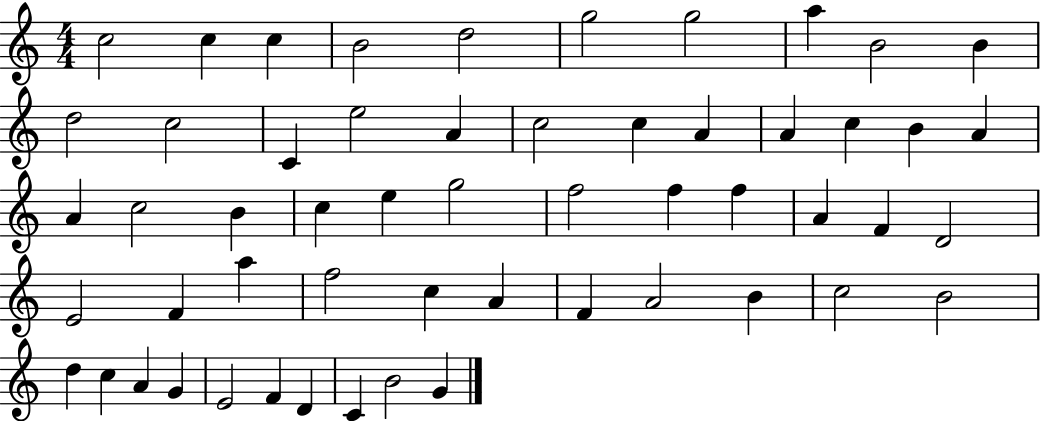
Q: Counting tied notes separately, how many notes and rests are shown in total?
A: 55